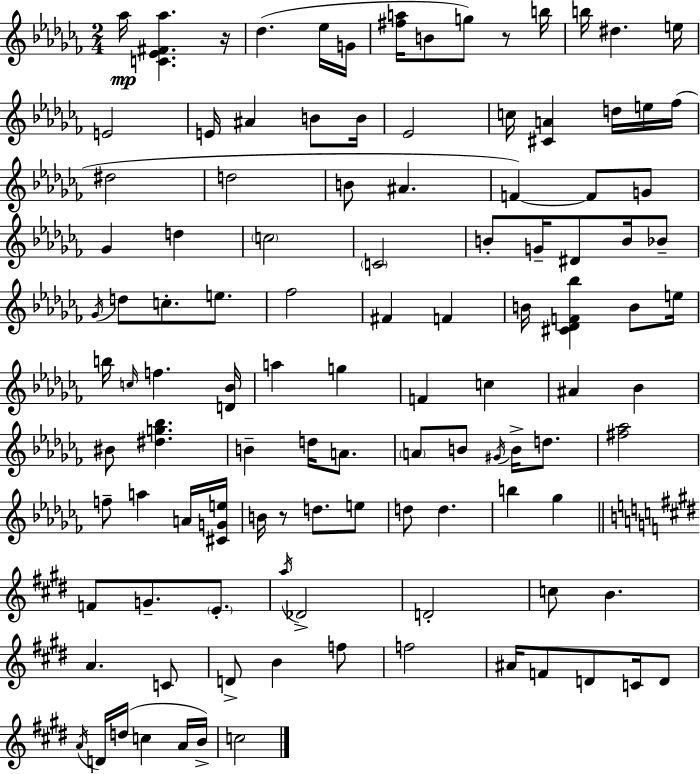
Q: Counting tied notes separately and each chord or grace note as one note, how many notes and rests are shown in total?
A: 111